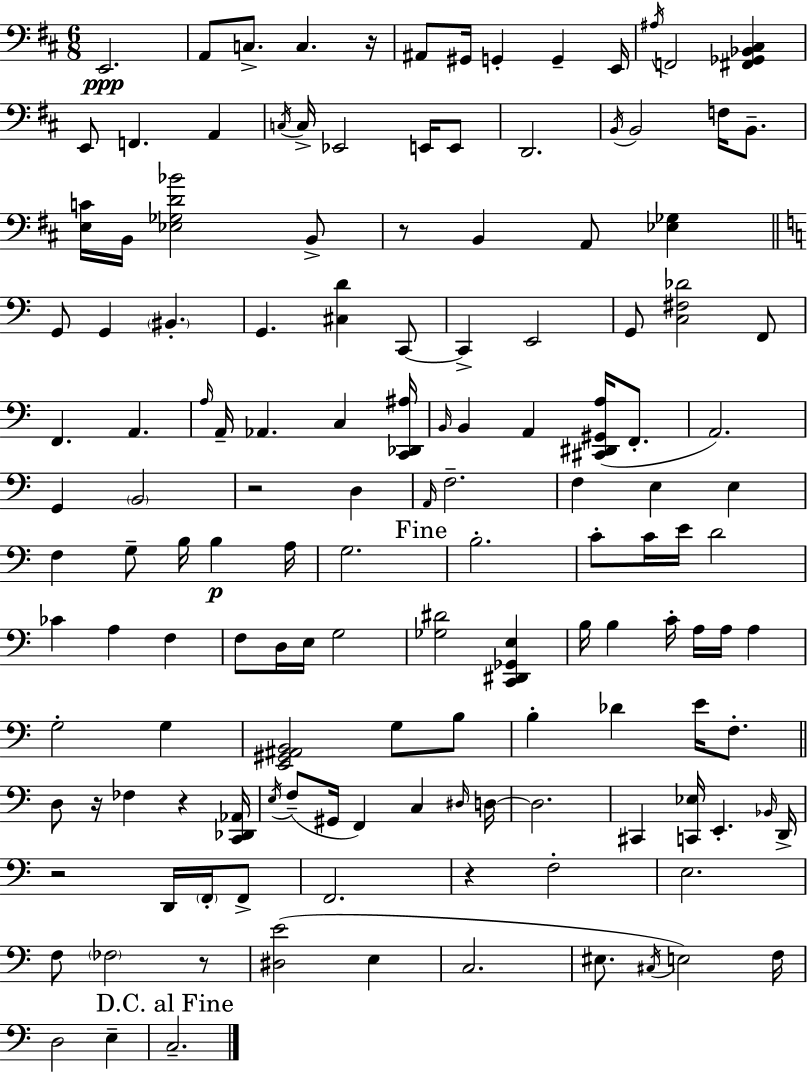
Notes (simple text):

E2/h. A2/e C3/e. C3/q. R/s A#2/e G#2/s G2/q G2/q E2/s {A#3/s} F2/h [F#2,Gb2,Bb2,C#3]/q E2/e F2/q. A2/q {C3/s} C3/s Eb2/h E2/s E2/e D2/h. {B2/s} B2/h F3/s B2/e. [E3,C4]/s B2/s [Eb3,Gb3,D4,Bb4]/h B2/e R/e B2/q A2/e [Eb3,Gb3]/q G2/e G2/q B#2/q. G2/q. [C#3,D4]/q C2/e C2/q E2/h G2/e [C3,F#3,Db4]/h F2/e F2/q. A2/q. {A3/s} A2/s Ab2/q. C3/q [C2,Db2,A#3]/s {B2/s} B2/q A2/q [C#2,D#2,G#2,A3]/s F2/e. A2/h. G2/q B2/h R/h D3/q {A2/s} F3/h. F3/q E3/q E3/q F3/q G3/e B3/s B3/q A3/s G3/h. B3/h. C4/e C4/s E4/s D4/h Cb4/q A3/q F3/q F3/e D3/s E3/s G3/h [Gb3,D#4]/h [C2,D#2,Gb2,E3]/q B3/s B3/q C4/s A3/s A3/s A3/q G3/h G3/q [E2,G#2,A#2,B2]/h G3/e B3/e B3/q Db4/q E4/s F3/e. D3/e R/s Fb3/q R/q [C2,Db2,Ab2]/s {E3/s} F3/e G#2/s F2/q C3/q {D#3/s} D3/s D3/h. C#2/q [C2,Eb3]/s E2/q. {Bb2/s} D2/s R/h D2/s F2/s F2/e F2/h. R/q F3/h E3/h. F3/e Fb3/h R/e [D#3,E4]/h E3/q C3/h. E#3/e. {C#3/s} E3/h F3/s D3/h E3/q C3/h.